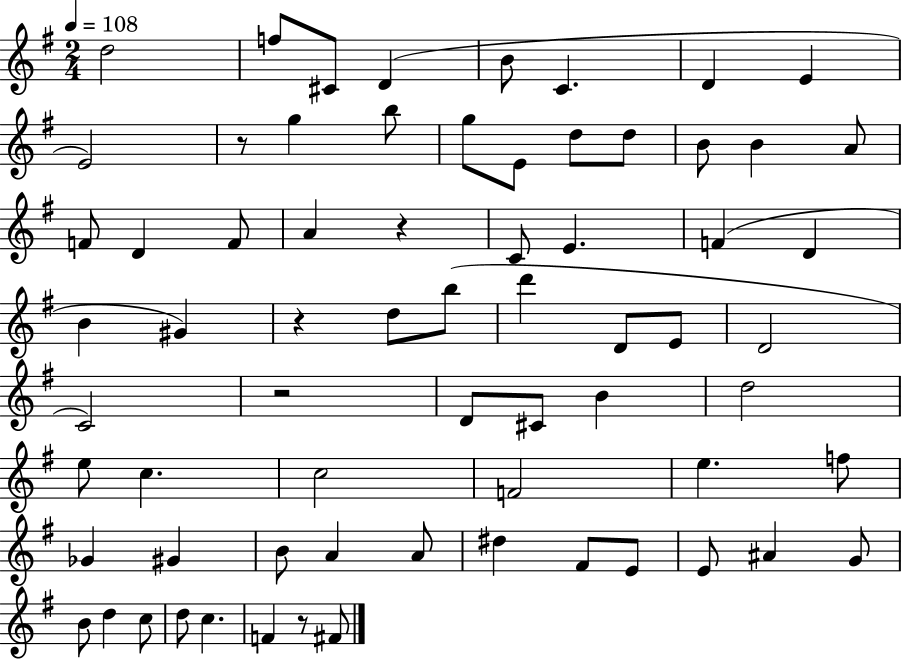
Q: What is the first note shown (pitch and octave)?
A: D5